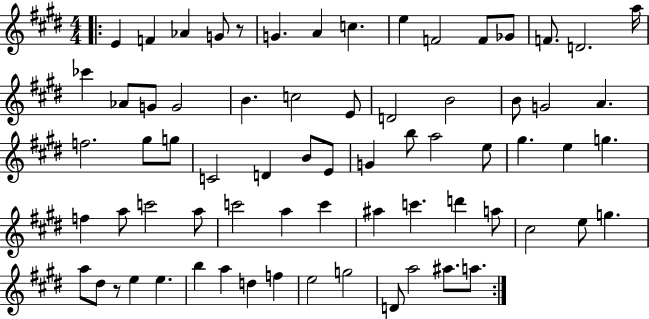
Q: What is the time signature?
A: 4/4